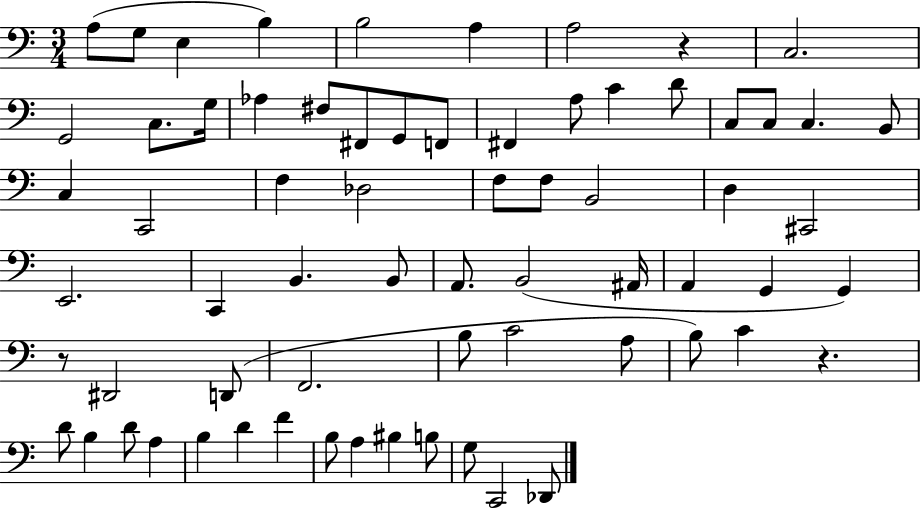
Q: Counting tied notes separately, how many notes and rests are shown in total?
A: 68